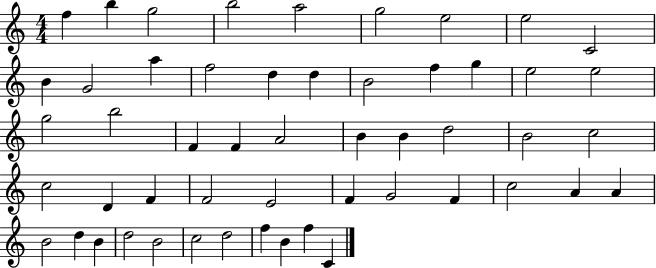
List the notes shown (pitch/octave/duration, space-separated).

F5/q B5/q G5/h B5/h A5/h G5/h E5/h E5/h C4/h B4/q G4/h A5/q F5/h D5/q D5/q B4/h F5/q G5/q E5/h E5/h G5/h B5/h F4/q F4/q A4/h B4/q B4/q D5/h B4/h C5/h C5/h D4/q F4/q F4/h E4/h F4/q G4/h F4/q C5/h A4/q A4/q B4/h D5/q B4/q D5/h B4/h C5/h D5/h F5/q B4/q F5/q C4/q